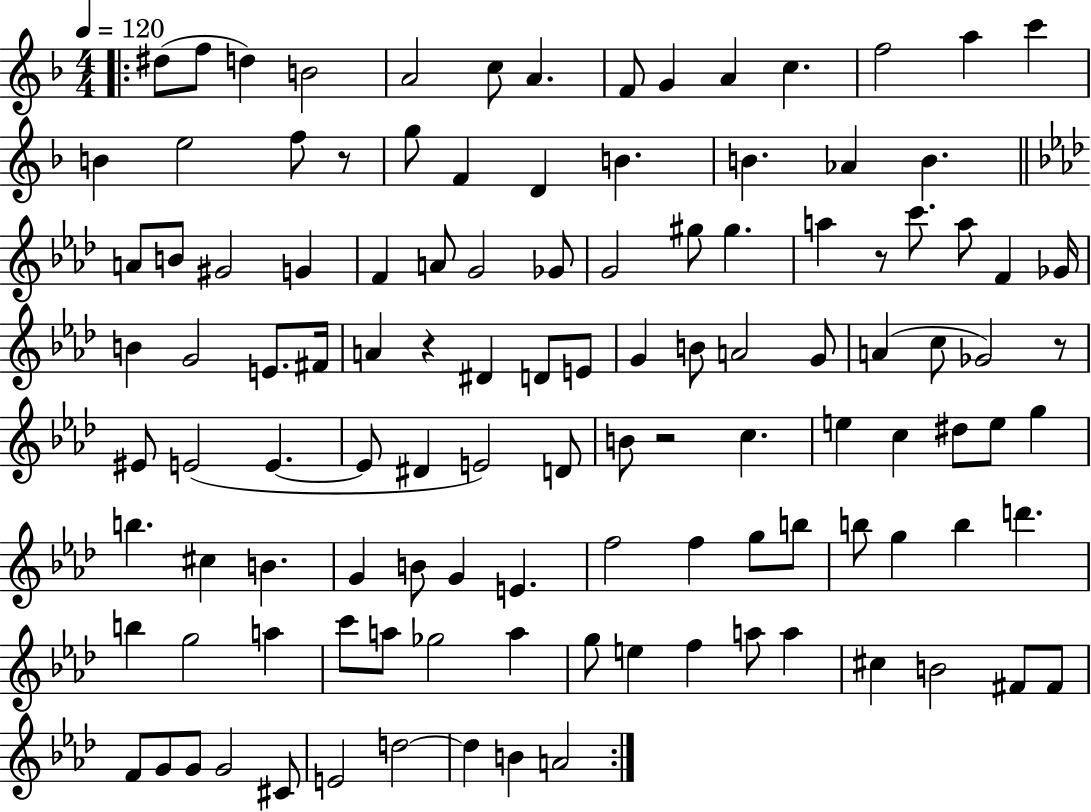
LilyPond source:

{
  \clef treble
  \numericTimeSignature
  \time 4/4
  \key f \major
  \tempo 4 = 120
  \repeat volta 2 { \bar ".|:" dis''8( f''8 d''4) b'2 | a'2 c''8 a'4. | f'8 g'4 a'4 c''4. | f''2 a''4 c'''4 | \break b'4 e''2 f''8 r8 | g''8 f'4 d'4 b'4. | b'4. aes'4 b'4. | \bar "||" \break \key aes \major a'8 b'8 gis'2 g'4 | f'4 a'8 g'2 ges'8 | g'2 gis''8 gis''4. | a''4 r8 c'''8. a''8 f'4 ges'16 | \break b'4 g'2 e'8. fis'16 | a'4 r4 dis'4 d'8 e'8 | g'4 b'8 a'2 g'8 | a'4( c''8 ges'2) r8 | \break eis'8 e'2( e'4.~ | e'8 dis'4 e'2) d'8 | b'8 r2 c''4. | e''4 c''4 dis''8 e''8 g''4 | \break b''4. cis''4 b'4. | g'4 b'8 g'4 e'4. | f''2 f''4 g''8 b''8 | b''8 g''4 b''4 d'''4. | \break b''4 g''2 a''4 | c'''8 a''8 ges''2 a''4 | g''8 e''4 f''4 a''8 a''4 | cis''4 b'2 fis'8 fis'8 | \break f'8 g'8 g'8 g'2 cis'8 | e'2 d''2~ | d''4 b'4 a'2 | }
}